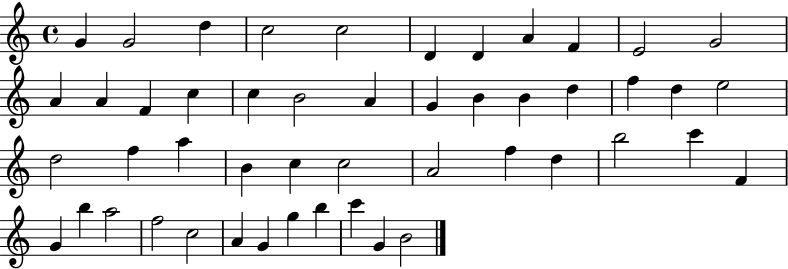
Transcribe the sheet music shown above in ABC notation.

X:1
T:
M:C
L:1/8
K:C
G2 G4 d2 | c4 c4 | D2 D2 A2 F2 | E4 G4 |
A2 A2 F2 c2 | c2 B4 A2 | G2 B2 B2 d2 | f2 d2 e4 |
d4 f2 a2 | B2 c2 c4 | A4 f2 d2 | b4 c'2 F2 |
G2 b2 a4 | f4 c4 | A2 G2 g2 b2 | c'2 G2 B4 |]